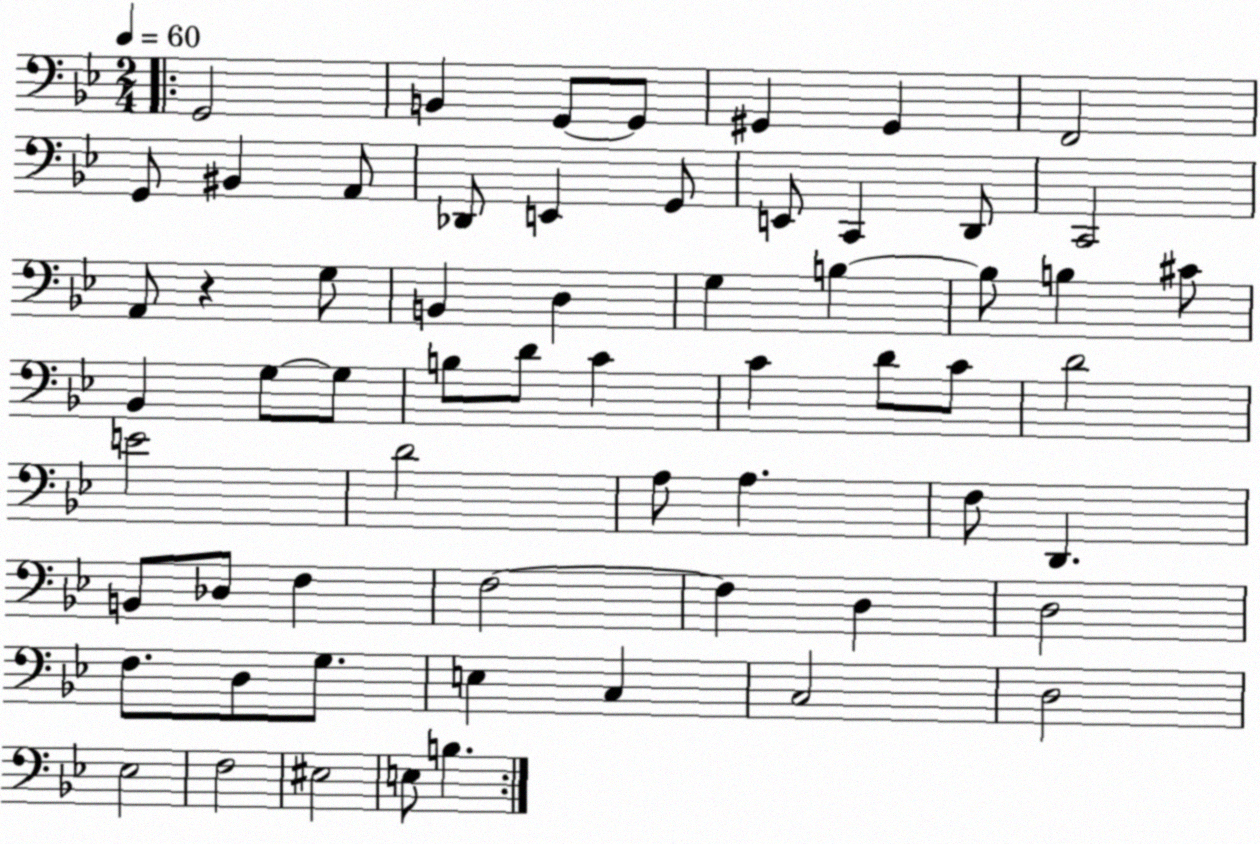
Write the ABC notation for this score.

X:1
T:
M:2/4
L:1/8
Q:1/4=60
K:Bb clef=bass
|: G,,4 | =B,,2 G,,- G,, | ^G,,2 ^G,,2 | F,,4 |
G,, ^B,,2 A,, | _D,, =E,,2 G,, | =E,, C,,2 D,, | C,,4 |
A,, z2 G, | =B,,2 D,2 | G,2 =B,2- | =B, =B,2 ^C |
B,,2 G,- G, | =B, D C2 | C2 D C | D4 |
=E4 | D4 | A, A,3 | F, D,,3 |
=B,, _D, F,2 | F,4- | F,2 D,2 | D,4 |
F,3/2 D, G,3/2 | =E,2 C,2 | C,4 | D,4 |
E,4 | F,4 | ^E,4 | =E, =B,3 :|